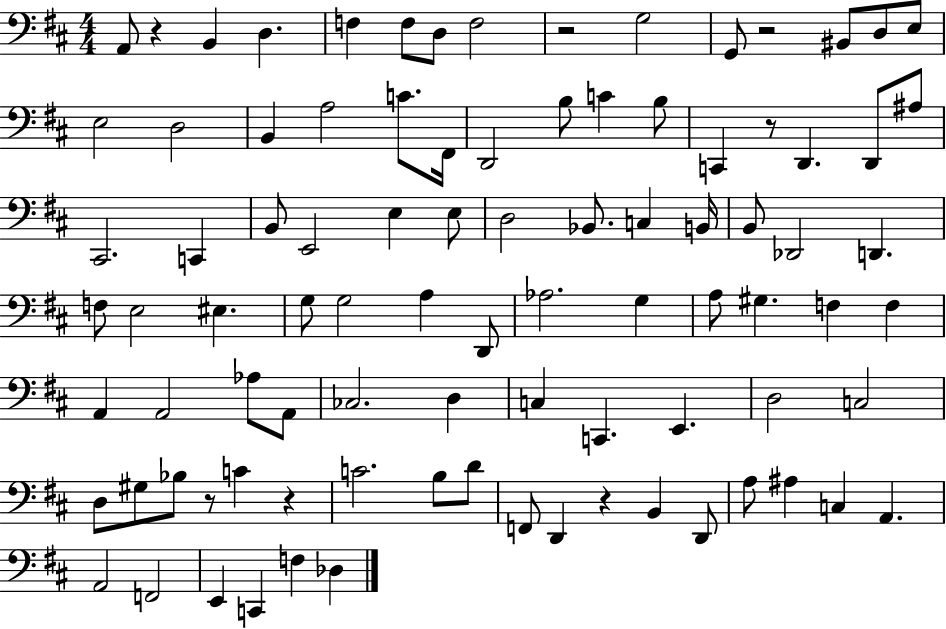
A2/e R/q B2/q D3/q. F3/q F3/e D3/e F3/h R/h G3/h G2/e R/h B#2/e D3/e E3/e E3/h D3/h B2/q A3/h C4/e. F#2/s D2/h B3/e C4/q B3/e C2/q R/e D2/q. D2/e A#3/e C#2/h. C2/q B2/e E2/h E3/q E3/e D3/h Bb2/e. C3/q B2/s B2/e Db2/h D2/q. F3/e E3/h E#3/q. G3/e G3/h A3/q D2/e Ab3/h. G3/q A3/e G#3/q. F3/q F3/q A2/q A2/h Ab3/e A2/e Cb3/h. D3/q C3/q C2/q. E2/q. D3/h C3/h D3/e G#3/e Bb3/e R/e C4/q R/q C4/h. B3/e D4/e F2/e D2/q R/q B2/q D2/e A3/e A#3/q C3/q A2/q. A2/h F2/h E2/q C2/q F3/q Db3/q